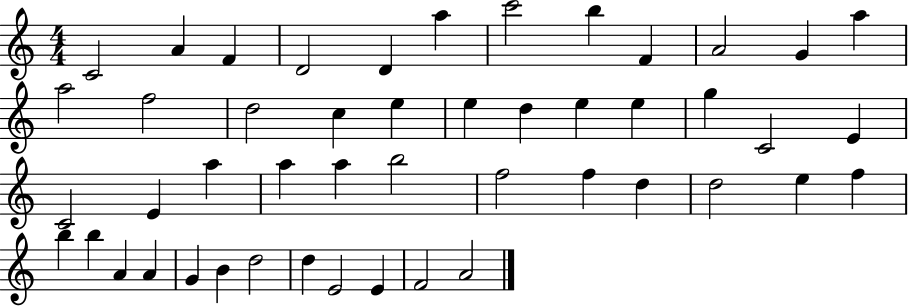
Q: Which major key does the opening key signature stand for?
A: C major